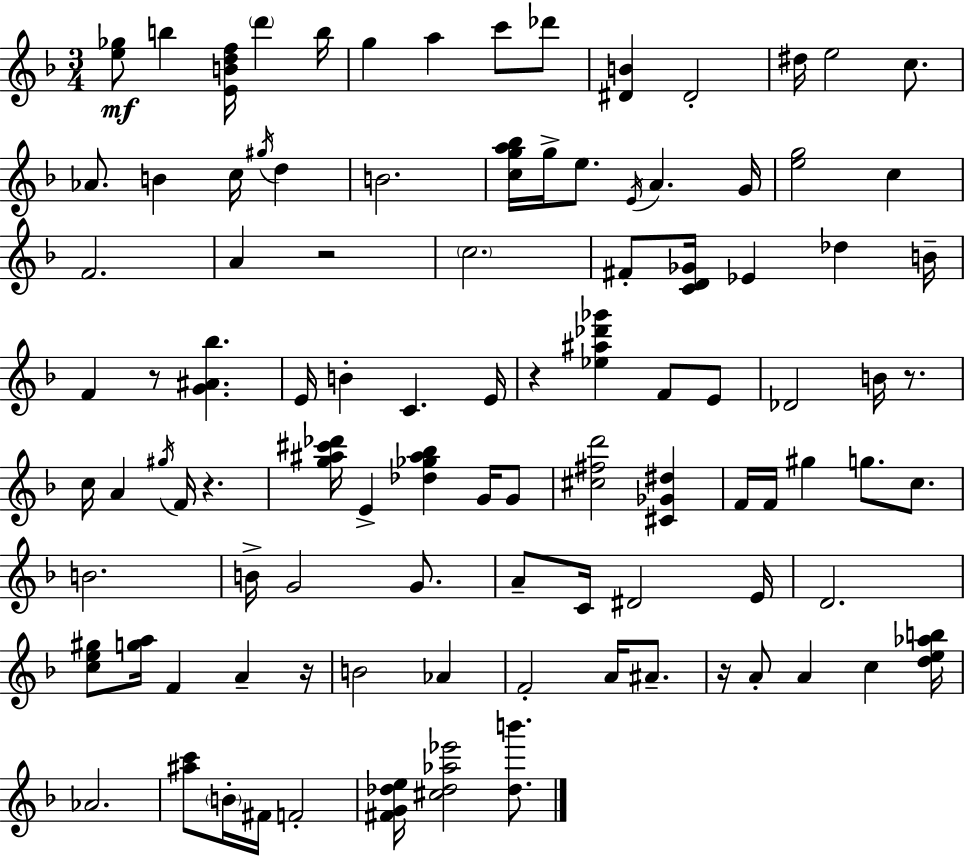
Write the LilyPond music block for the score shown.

{
  \clef treble
  \numericTimeSignature
  \time 3/4
  \key f \major
  <e'' ges''>8\mf b''4 <e' b' d'' f''>16 \parenthesize d'''4 b''16 | g''4 a''4 c'''8 des'''8 | <dis' b'>4 dis'2-. | dis''16 e''2 c''8. | \break aes'8. b'4 c''16 \acciaccatura { gis''16 } d''4 | b'2. | <c'' g'' a'' bes''>16 g''16-> e''8. \acciaccatura { e'16 } a'4. g'16 | <e'' g''>2 c''4 | \break f'2. | a'4 r2 | \parenthesize c''2. | fis'8-. <c' d' ges'>16 ees'4 des''4 b'16-- | \break f'4 r8 <g' ais' bes''>4. | e'16 b'4-. c'4. e'16 | r4 <ees'' ais'' des''' ges'''>4 f'8 e'8 | des'2 b'16 r8. | \break c''16 a'4 \acciaccatura { gis''16 } f'16 r4. | <g'' ais'' cis''' des'''>16 e'4-> <des'' ges'' ais'' bes''>4 g'16 g'8 | <cis'' fis'' d'''>2 <cis' ges' dis''>4 | f'16 f'16 gis''4 g''8. c''8. | \break b'2. | b'16-> g'2 g'8. | a'8-- c'16 dis'2 e'16 | d'2. | \break <c'' e'' gis''>8 <g'' a''>16 f'4 a'4-- r16 | b'2 aes'4 | f'2-. a'16 ais'8.-- | r16 a'8-. a'4 c''4 <d'' e'' aes'' b''>16 | \break aes'2. | <ais'' c'''>8 \parenthesize b'16-. fis'16 f'2-. | <fis' g' des'' e''>16 <cis'' des'' aes'' ees'''>2 <des'' b'''>8. | \bar "|."
}